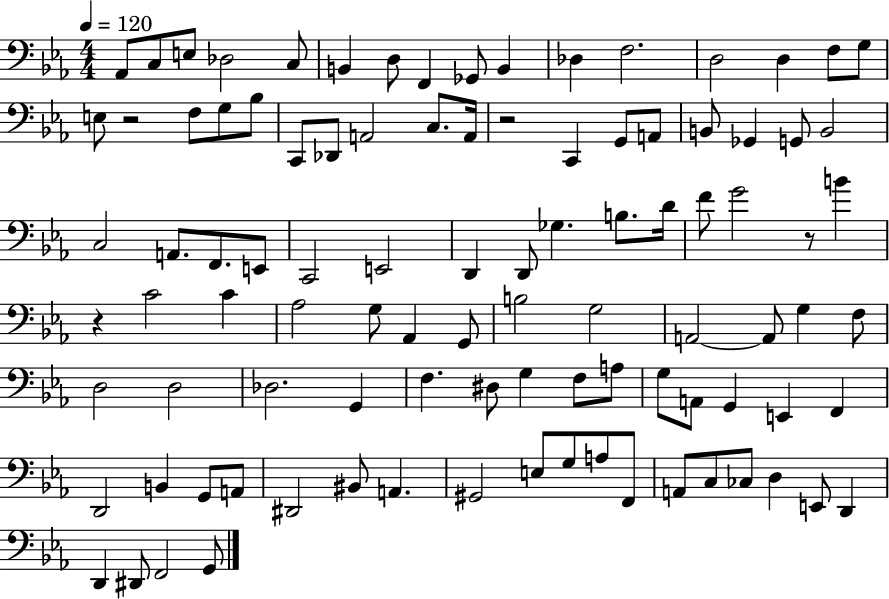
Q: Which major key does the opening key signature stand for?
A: Eb major